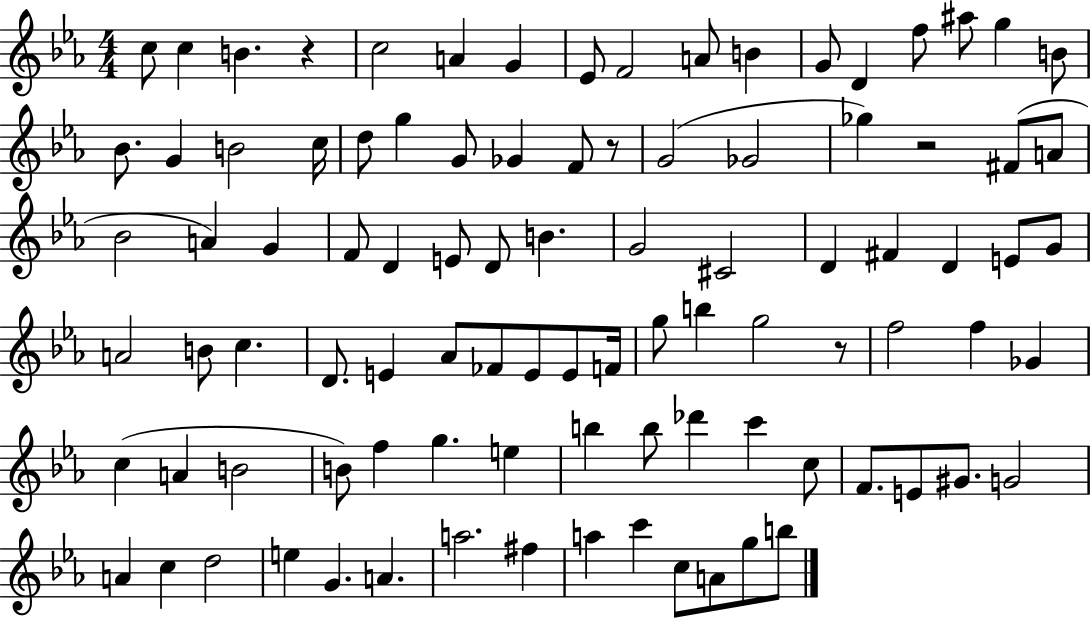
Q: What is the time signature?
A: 4/4